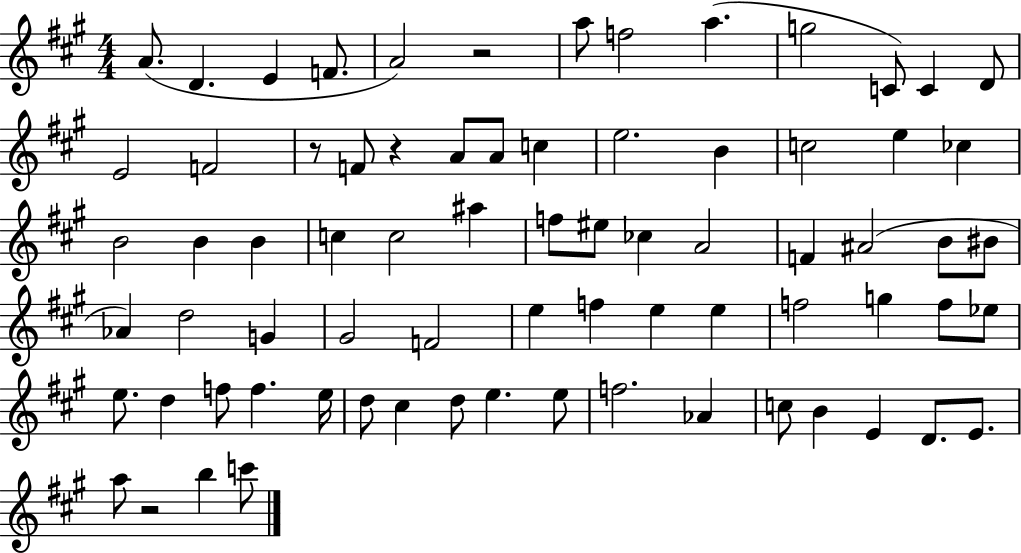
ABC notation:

X:1
T:
M:4/4
L:1/8
K:A
(A3/2 D3 E2 =F3/2 | A4) z4 | a =f4 (a3 | =g4 =C) =C2 D |
E4 =F4 | z =F z2 A A =c2 | e6 B2 | =c4 e2 _c2 |
B4 B2 B2 | =c2 =c4 ^a2 | =f ^e _c2 A4 | =F2 (^A4 B ^B |
_A2) d4 =G2 | G4 =F4 | e2 =f2 e2 e2 | =f4 =g2 =f _e |
e3/2 d2 =f =f3 e/2 | d c2 d e3 e | =f6 _A2 | =c B2 E2 D3/2 E3/2 |
a z4 b2 =c' |]